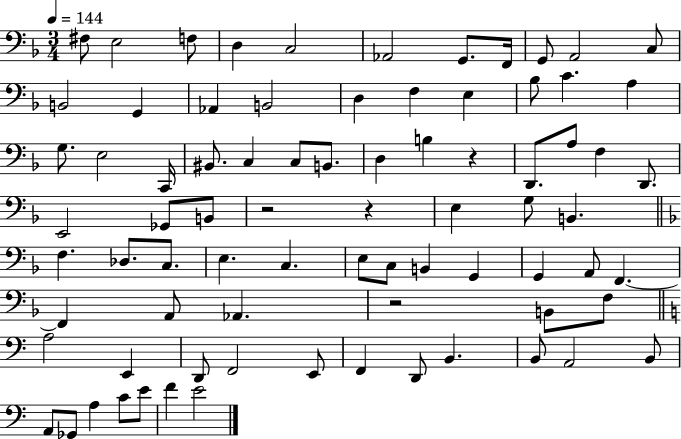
{
  \clef bass
  \numericTimeSignature
  \time 3/4
  \key f \major
  \tempo 4 = 144
  fis8 e2 f8 | d4 c2 | aes,2 g,8. f,16 | g,8 a,2 c8 | \break b,2 g,4 | aes,4 b,2 | d4 f4 e4 | bes8 c'4. a4 | \break g8. e2 c,16 | bis,8. c4 c8 b,8. | d4 b4 r4 | d,8. a8 f4 d,8. | \break e,2 ges,8 b,8 | r2 r4 | e4 g8 b,4. | \bar "||" \break \key f \major f4. des8. c8. | e4. c4. | e8 c8 b,4 g,4 | g,4 a,8 f,4.~ | \break f,4 a,8 aes,4. | r2 b,8 f8 | \bar "||" \break \key c \major a2 e,4 | d,8 f,2 e,8 | f,4 d,8 b,4. | b,8 a,2 b,8 | \break a,8 ges,8 a4 c'8 e'8 | f'4 e'2 | \bar "|."
}